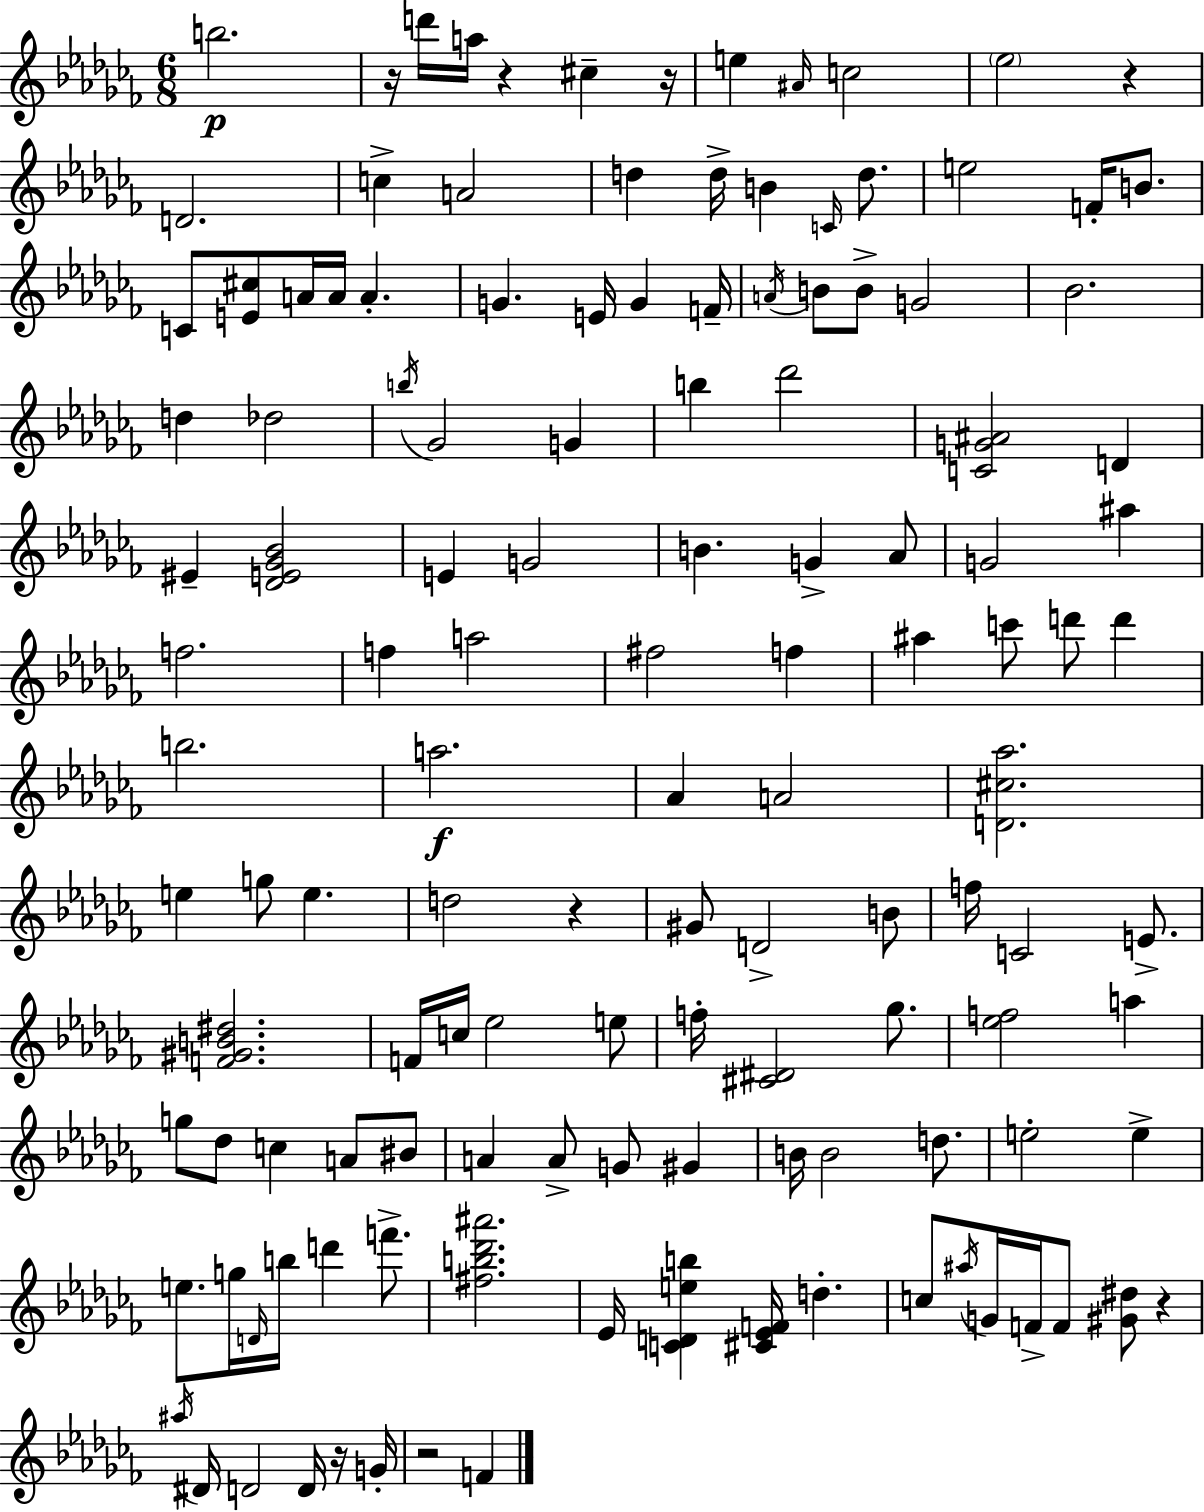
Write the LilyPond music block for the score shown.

{
  \clef treble
  \numericTimeSignature
  \time 6/8
  \key aes \minor
  b''2.\p | r16 d'''16 a''16 r4 cis''4-- r16 | e''4 \grace { ais'16 } c''2 | \parenthesize ees''2 r4 | \break d'2. | c''4-> a'2 | d''4 d''16-> b'4 \grace { c'16 } d''8. | e''2 f'16-. b'8. | \break c'8 <e' cis''>8 a'16 a'16 a'4.-. | g'4. e'16 g'4 f'16-- | \acciaccatura { a'16 } b'8 b'8-> g'2 | bes'2. | \break d''4 des''2 | \acciaccatura { b''16 } ges'2 g'4 | b''4 des'''2 | <c' g' ais'>2 d'4 | \break eis'4-- <des' e' ges' bes'>2 | e'4 g'2 | b'4. g'4-> aes'8 | g'2 ais''4 | \break f''2. | f''4 a''2 | fis''2 f''4 | ais''4 c'''8 d'''8 d'''4 | \break b''2. | a''2.\f | aes'4 a'2 | <d' cis'' aes''>2. | \break e''4 g''8 e''4. | d''2 r4 | gis'8 d'2-> b'8 | f''16 c'2 e'8.-> | \break <f' gis' b' dis''>2. | f'16 c''16 ees''2 e''8 | f''16-. <cis' dis'>2 ges''8. | <ees'' f''>2 a''4 | \break g''8 des''8 c''4 a'8 bis'8 | a'4 a'8-> g'8 gis'4 | b'16 b'2 d''8. | e''2-. e''4-> | \break e''8. g''16 \grace { d'16 } b''16 d'''4 f'''8.-> | <fis'' b'' des''' ais'''>2. | ees'16 <c' d' e'' b''>4 <cis' ees' f'>16 d''4.-. | c''8 \acciaccatura { ais''16 } g'16 f'16-> f'8 <gis' dis''>8 r4 | \break \acciaccatura { ais''16 } dis'16 d'2 d'16 r16 g'16-. | r2 f'4 | \bar "|."
}